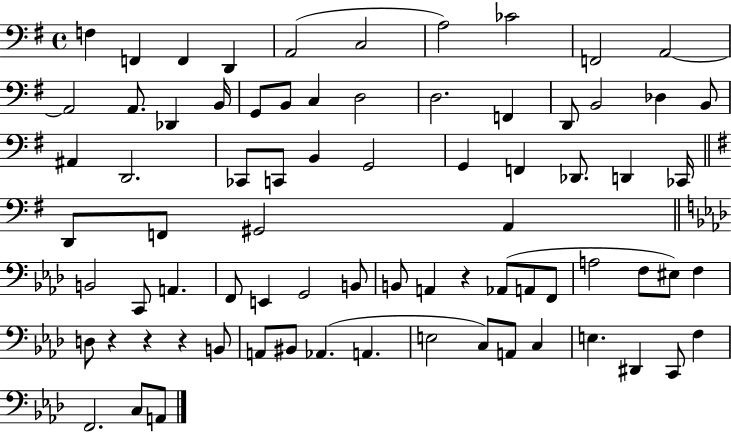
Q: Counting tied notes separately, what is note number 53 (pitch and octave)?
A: F3